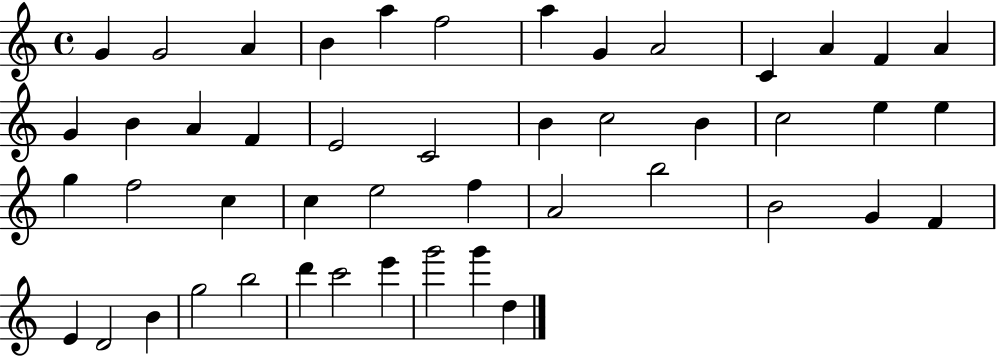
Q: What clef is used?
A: treble